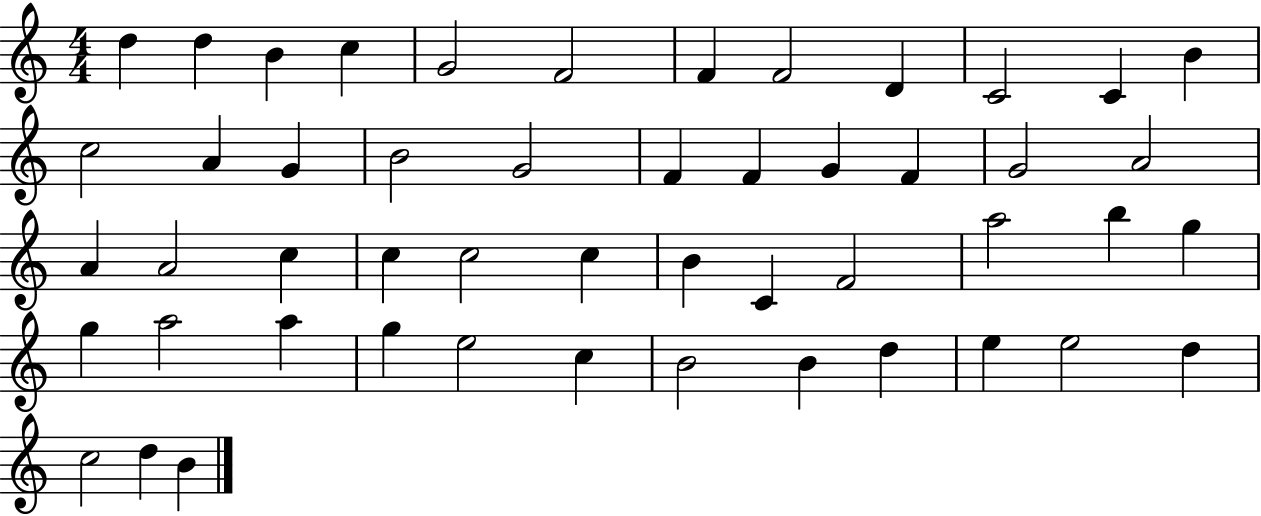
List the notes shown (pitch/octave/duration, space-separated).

D5/q D5/q B4/q C5/q G4/h F4/h F4/q F4/h D4/q C4/h C4/q B4/q C5/h A4/q G4/q B4/h G4/h F4/q F4/q G4/q F4/q G4/h A4/h A4/q A4/h C5/q C5/q C5/h C5/q B4/q C4/q F4/h A5/h B5/q G5/q G5/q A5/h A5/q G5/q E5/h C5/q B4/h B4/q D5/q E5/q E5/h D5/q C5/h D5/q B4/q